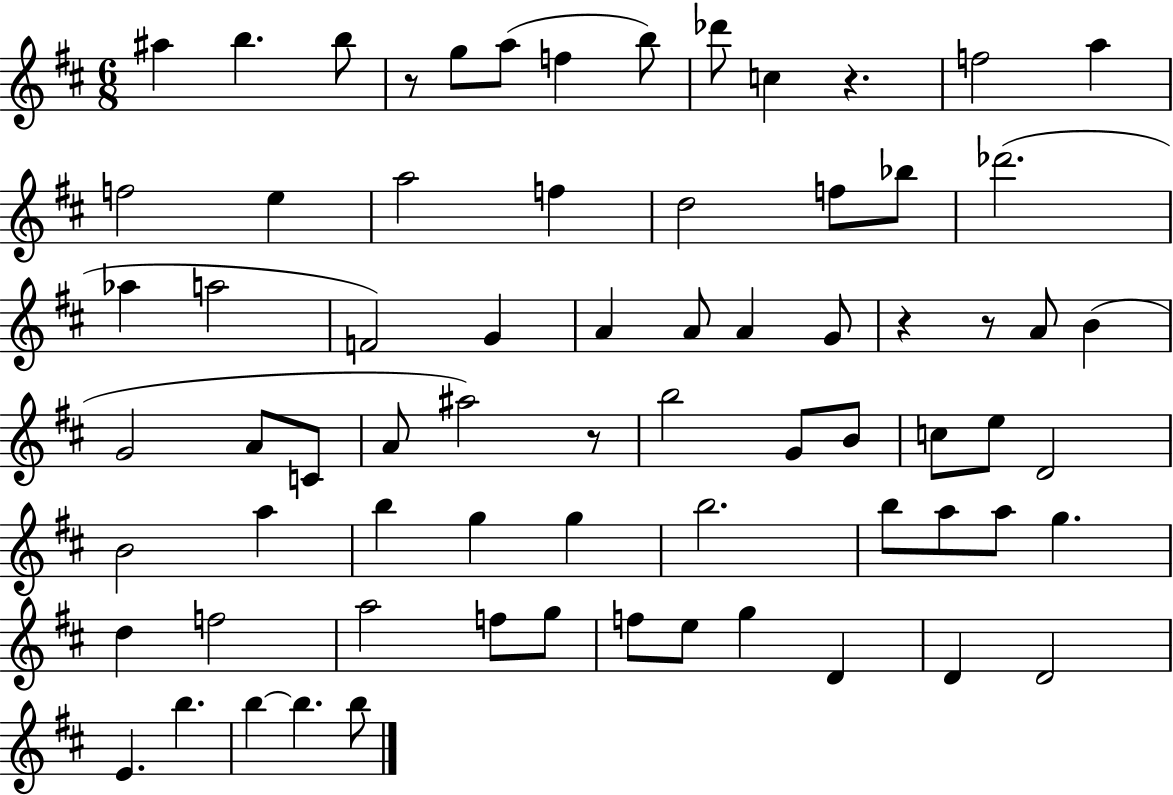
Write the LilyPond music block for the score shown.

{
  \clef treble
  \numericTimeSignature
  \time 6/8
  \key d \major
  ais''4 b''4. b''8 | r8 g''8 a''8( f''4 b''8) | des'''8 c''4 r4. | f''2 a''4 | \break f''2 e''4 | a''2 f''4 | d''2 f''8 bes''8 | des'''2.( | \break aes''4 a''2 | f'2) g'4 | a'4 a'8 a'4 g'8 | r4 r8 a'8 b'4( | \break g'2 a'8 c'8 | a'8 ais''2) r8 | b''2 g'8 b'8 | c''8 e''8 d'2 | \break b'2 a''4 | b''4 g''4 g''4 | b''2. | b''8 a''8 a''8 g''4. | \break d''4 f''2 | a''2 f''8 g''8 | f''8 e''8 g''4 d'4 | d'4 d'2 | \break e'4. b''4. | b''4~ b''4. b''8 | \bar "|."
}